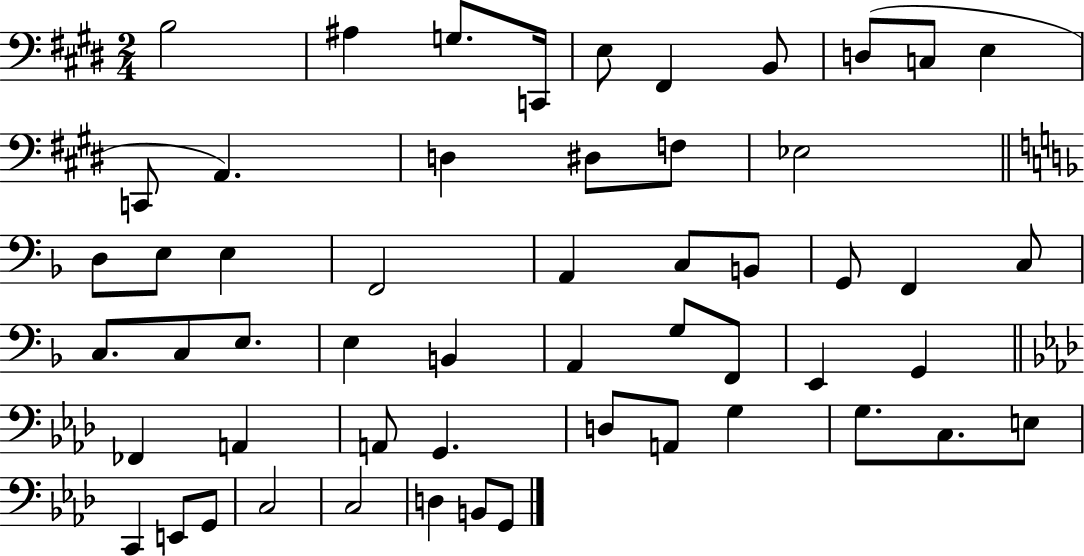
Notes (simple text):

B3/h A#3/q G3/e. C2/s E3/e F#2/q B2/e D3/e C3/e E3/q C2/e A2/q. D3/q D#3/e F3/e Eb3/h D3/e E3/e E3/q F2/h A2/q C3/e B2/e G2/e F2/q C3/e C3/e. C3/e E3/e. E3/q B2/q A2/q G3/e F2/e E2/q G2/q Fb2/q A2/q A2/e G2/q. D3/e A2/e G3/q G3/e. C3/e. E3/e C2/q E2/e G2/e C3/h C3/h D3/q B2/e G2/e